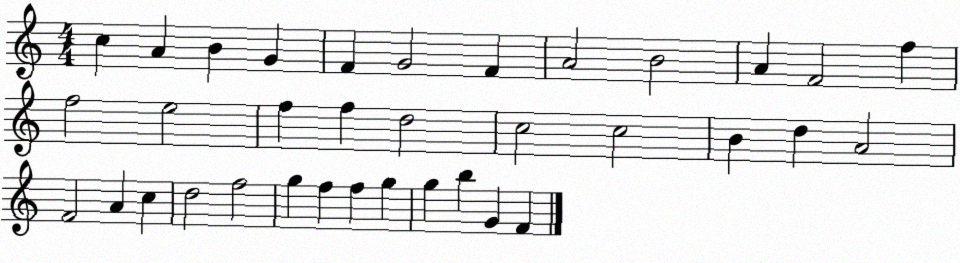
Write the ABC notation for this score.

X:1
T:
M:4/4
L:1/8
K:C
c2 A2 B2 G2 | F2 G4 F2 | A4 B4 | A2 F4 f2 |
f4 e4 | f2 f2 d4 | c4 c4 | B2 d2 A4 |
F4 A2 c2 | d4 f4 | g2 f2 f2 g2 | g2 b2 G2 F2 |]